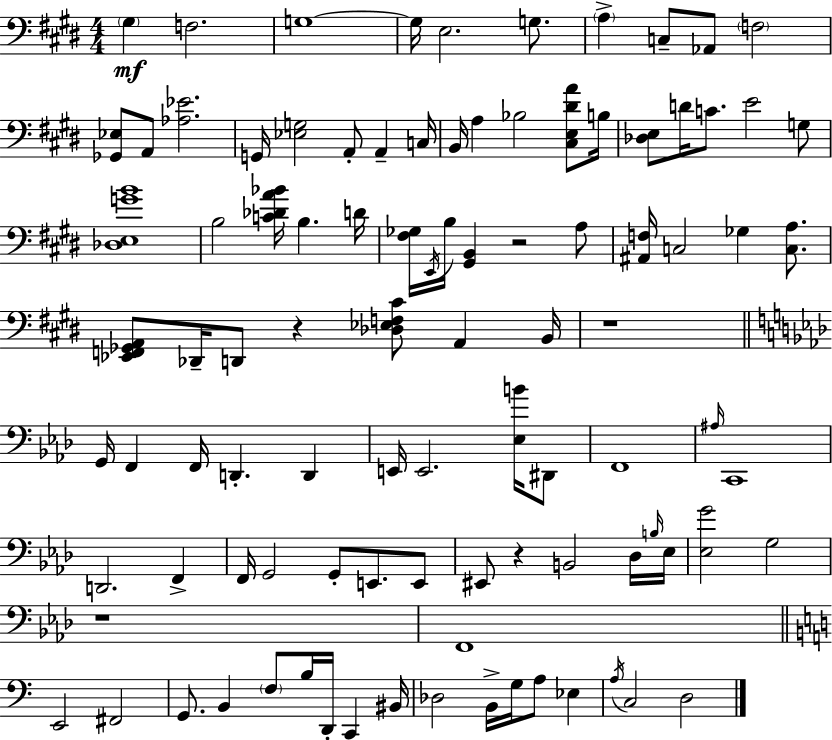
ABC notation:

X:1
T:
M:4/4
L:1/8
K:E clef=bass
!mf!G,2 =F,6 | =G,8- | =G,/2 E,6 =G,3/2 | !accent!A,2 !tenuto!=C, _A,, =F,4 |
[_G,,_E,] A,, [_A,_E]6 | =G,,/2 [_E,=G,]4 .A,, !tenuto!A,,2 =C,/2 | B,,/2 A,2 _B,4 [C,E,DA] =B,/2 | [_D,E,] =D/2 =C3/2 E4 =G, |
[_D,E,=GB]8 | B,4 [=C_DA_B]/2 =B,3 =D/2 | [F,_G,]/2 {/E,,/2} B,/2 [^G,,B,,]2 z4 A, | [^A,,=F,]/2 =C,4 _G,2 [=C,=A,]3/2 |
[_E,,=F,,_G,,A,,] !tenuto!_D,,/2 =D,, z2 [_D,_E,=F,C] A,,2 B,,/2 | z8 ||
K:Fm clef=bass
G,,/2 F,,2 F,,/2 .=D,,3 =D,,2 | =E,,/2 =E,,6 [_E,=B]/2 ^D,, | F,,8 | {^A,/2} C,,8 |
=D,,6 !accent!F,,2 | F,,/2 G,,4 .G,, =E,,3/2 =E,, | ^E,, z2 =B,,4 D,/2 {=B,/2} _E,/2 | [E,G]4 G,4 |
z8 | F,,8 ||
K:C clef=bass
E,,4 ^F,,4 | G,,3/2 B,,2 F, B,/2 .D,,/2 C,,2 ^B,,/2 | _D,4 !accent!B,,/2 G,/2 A, _E,2 | {/A,/2} C,4 D,4 |]